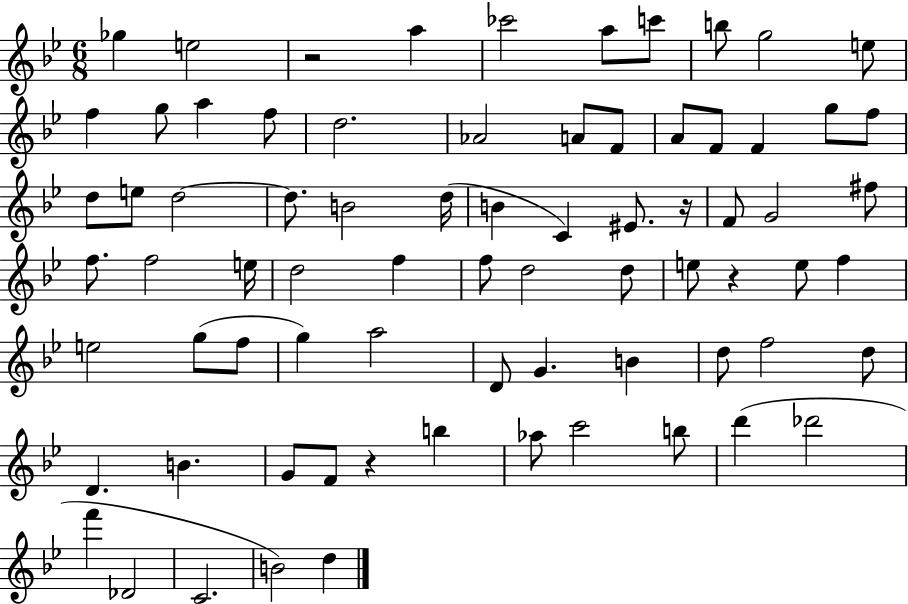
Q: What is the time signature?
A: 6/8